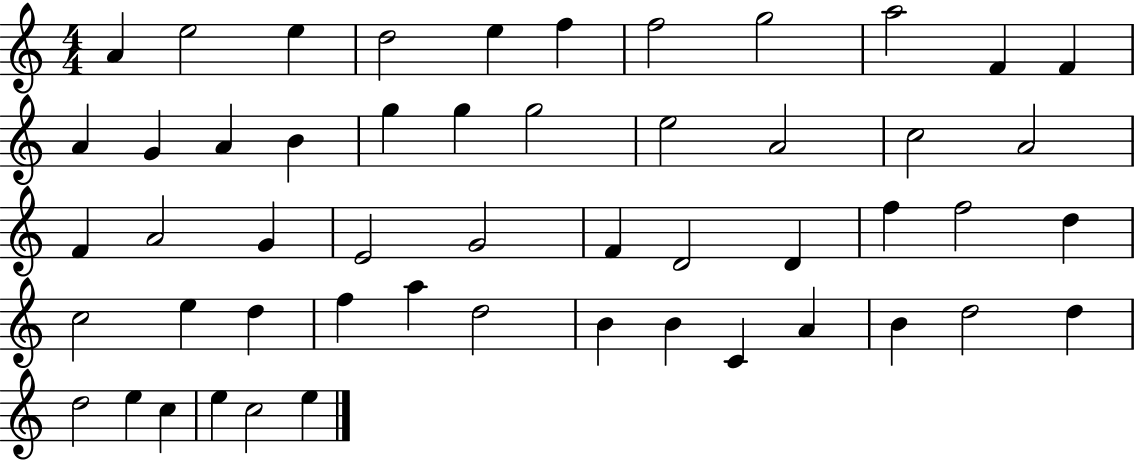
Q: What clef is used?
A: treble